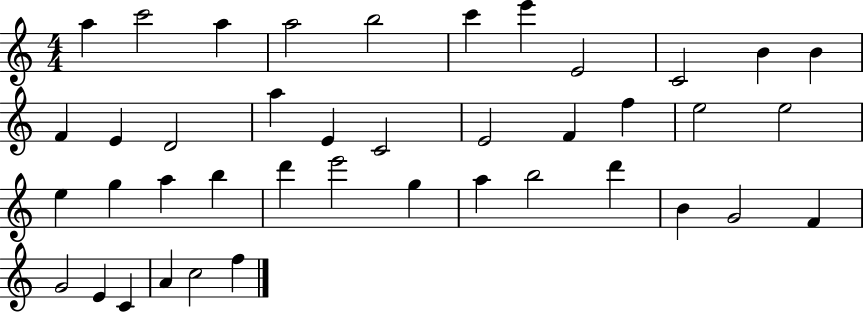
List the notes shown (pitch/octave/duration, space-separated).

A5/q C6/h A5/q A5/h B5/h C6/q E6/q E4/h C4/h B4/q B4/q F4/q E4/q D4/h A5/q E4/q C4/h E4/h F4/q F5/q E5/h E5/h E5/q G5/q A5/q B5/q D6/q E6/h G5/q A5/q B5/h D6/q B4/q G4/h F4/q G4/h E4/q C4/q A4/q C5/h F5/q